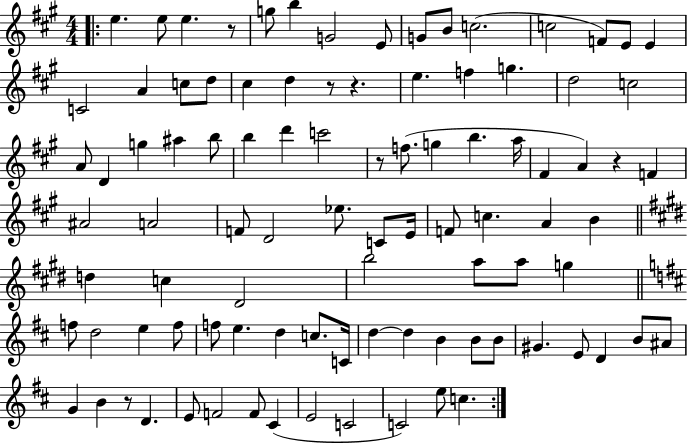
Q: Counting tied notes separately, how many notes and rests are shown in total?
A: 95